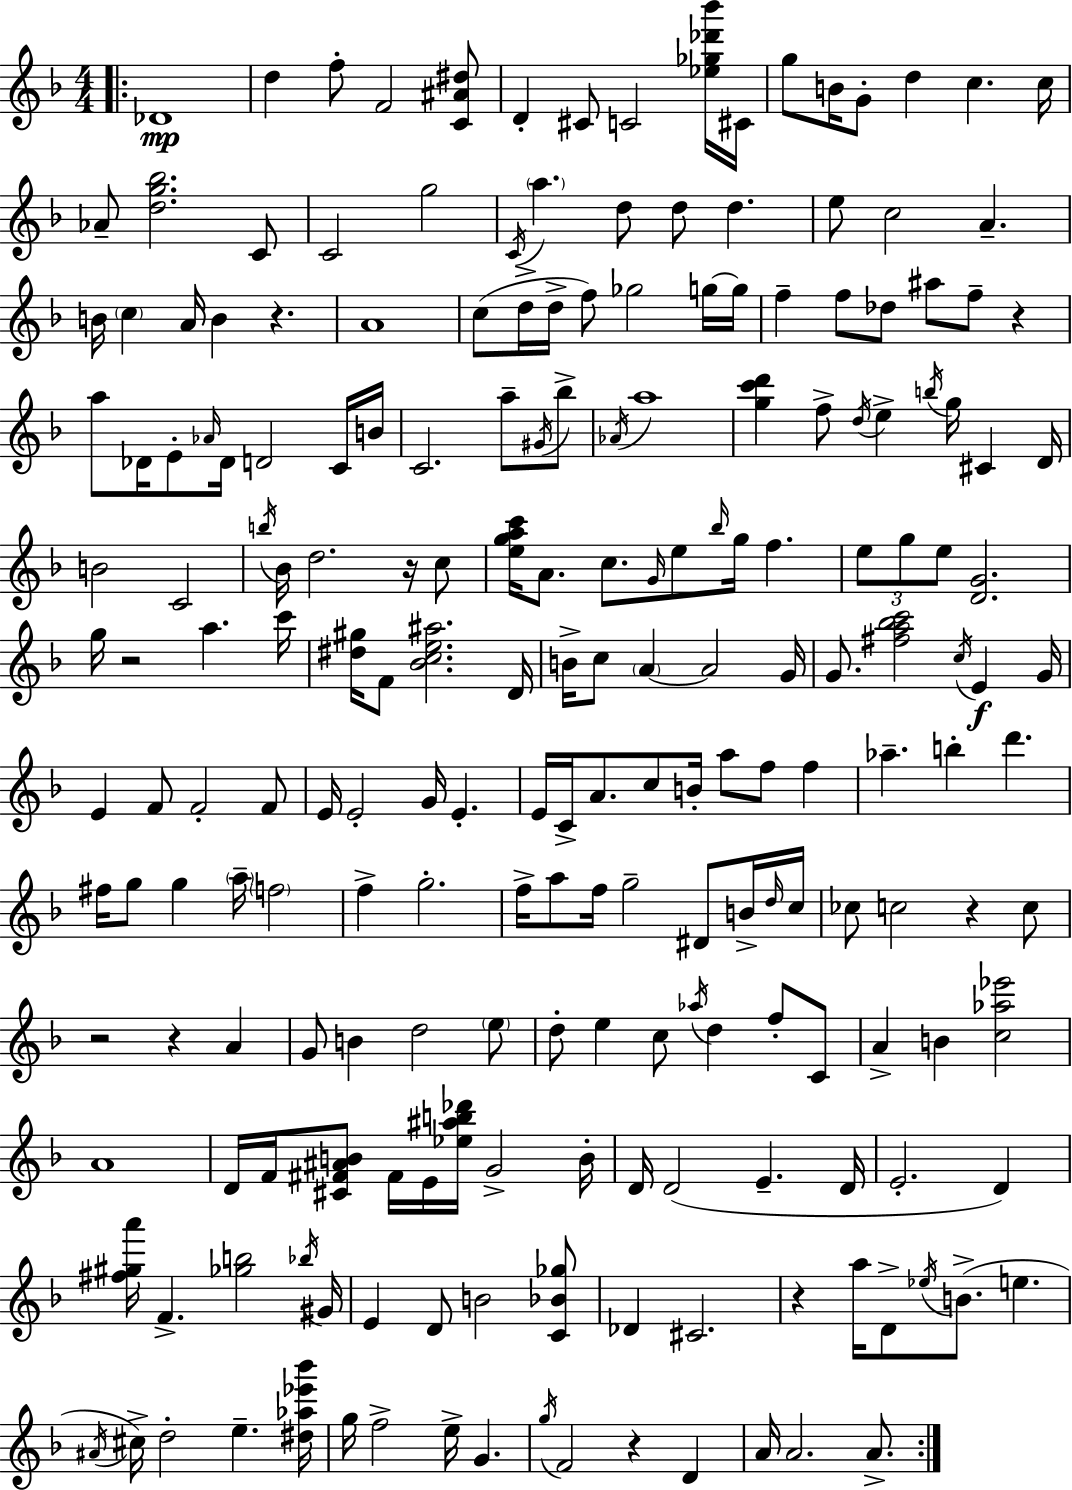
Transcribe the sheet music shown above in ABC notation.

X:1
T:
M:4/4
L:1/8
K:Dm
|: !mp!_D8 | d2 .f F4 [C^A^d] | .D2 ^C =C4 [_e_g_d'b']/2 ^C/2 | g =B/2 .G d2 c3 c/2 |
!tenuto!_A [dgb]6 C | C4 g4 | {/C/2} a3 d d d3 | e c4 !tenuto!A3 |
=B/2 c2 A/2 =B2 z3 | A8 | (c !accent!d/2 !accent!d/2 f) _g4 =g/2- =g/2 | !tenuto!f2 f _d ^a !tenuto!f z2 |
a _D/2 .E {_A/2} _D/2 =D4 C/2 =B/2 | C6 !tenuto!a {/^G/2} !accent!b | {/_A/2} =a8 | [gc'd']2 !accent!f {/d/2} !accent!e2 {/=b/2} g/2 ^C2 D/2 |
=B4 C4 | {/=b/2} _B/2 d6 z/2 c | [egac']/2 A3/2 c3/2 {G/2} e {b/2} g/2 f3 | (3e g e [DG]6 |
g/2 z4 a3 c'/2 | [^d^g]/2 F [Bce^a]6 =D/2 | !accent!=B/2 c A2- A4 G/2 | G3/2 [^fabc']4 {/c/2} !f!E2 G/2 |
E2 F .F4 F | E/2 .E4 G/2 .E3 | E/2 !accent!C/2 A3/2 c .=B/2 a f f2 | !tenuto!_a3 .=b2 d'3 |
^f/2 g g2 !tenuto!a/2 =f4 | !accent!f2 .g6 | !accent!f/2 a f/2 !tenuto!g4 ^D !accent!=B/2 {=d/2} c/2 | _c =c4 z2 =c |
z4 z2 A2 | G =B2 d4 e | .d e2 c {/_a/2} d2 .f C | !accent!A2 =B2 [c_a_e']4 |
A8 | D/2 F/2 [^C^F^A=B] ^F/2 E/2 [_e^a=b_d']/2 !accent!G4 .=B/2 | D/2 (D4 !tenuto!E3 D/2 | .E6 D2) |
[^f^ga']/2 !accent!=F3 [_g=b]4 {/_b/2} ^G/2 | E2 D =B4 [C_B_g] | _D2 ^C6 | z2 a/2 !accent!D {/_e/2} (!accent!=B3/2 =e3 |
{/^A/2} !accent!^c/2) .d4 !tenuto!e3 [^d_a_e'b']/2 | g/2 !accent!f4 !accent!e/2 G3 | {/g/2} F4 z2 D2 | A/2 A6 !accent!A3/2 :|